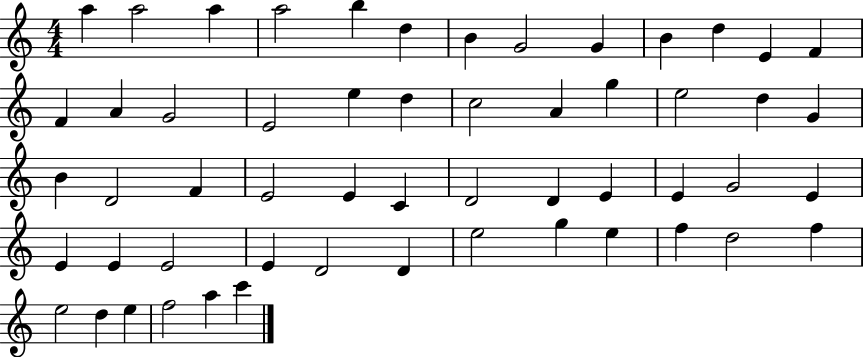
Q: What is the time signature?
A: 4/4